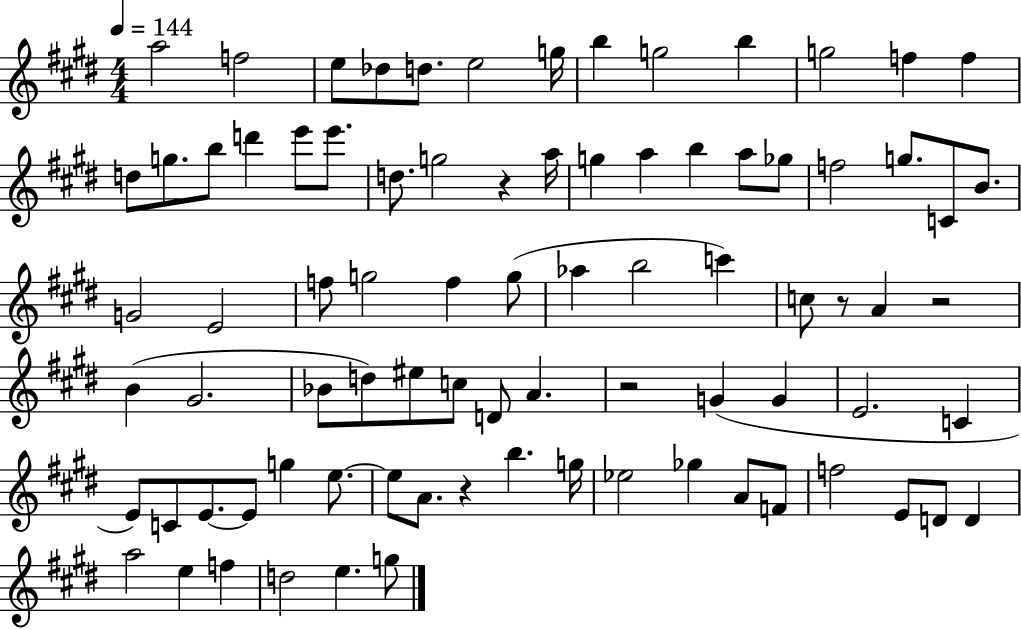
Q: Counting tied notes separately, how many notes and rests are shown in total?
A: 83